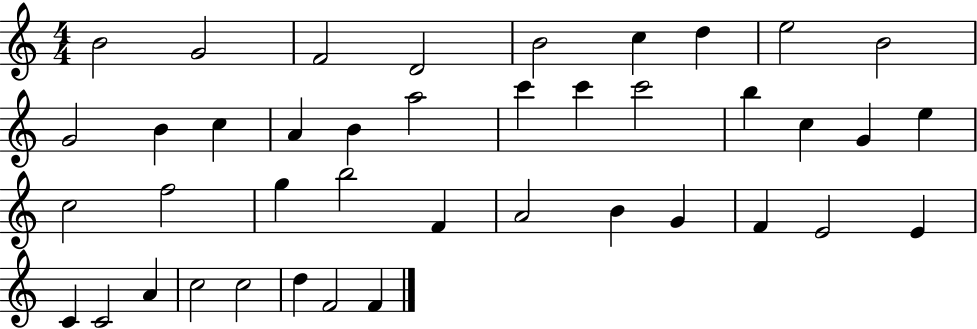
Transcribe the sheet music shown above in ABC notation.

X:1
T:
M:4/4
L:1/8
K:C
B4 G4 | F4 D4 | B4 c2 d2 | e4 B4 |
G4 B2 c2 | A2 B2 a4 | c'2 c'2 c'4 | b2 c2 G2 e2 |
c4 f4 | g2 b4 F2 | A4 B2 G2 | F2 E4 E2 |
C2 C4 A2 | c4 c4 | d2 F4 F2 |]